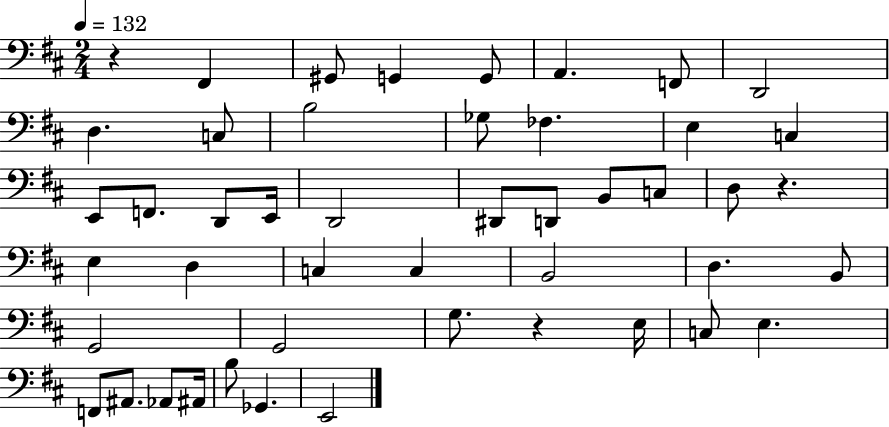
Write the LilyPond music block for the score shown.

{
  \clef bass
  \numericTimeSignature
  \time 2/4
  \key d \major
  \tempo 4 = 132
  r4 fis,4 | gis,8 g,4 g,8 | a,4. f,8 | d,2 | \break d4. c8 | b2 | ges8 fes4. | e4 c4 | \break e,8 f,8. d,8 e,16 | d,2 | dis,8 d,8 b,8 c8 | d8 r4. | \break e4 d4 | c4 c4 | b,2 | d4. b,8 | \break g,2 | g,2 | g8. r4 e16 | c8 e4. | \break f,8 ais,8. aes,8 ais,16 | b8 ges,4. | e,2 | \bar "|."
}